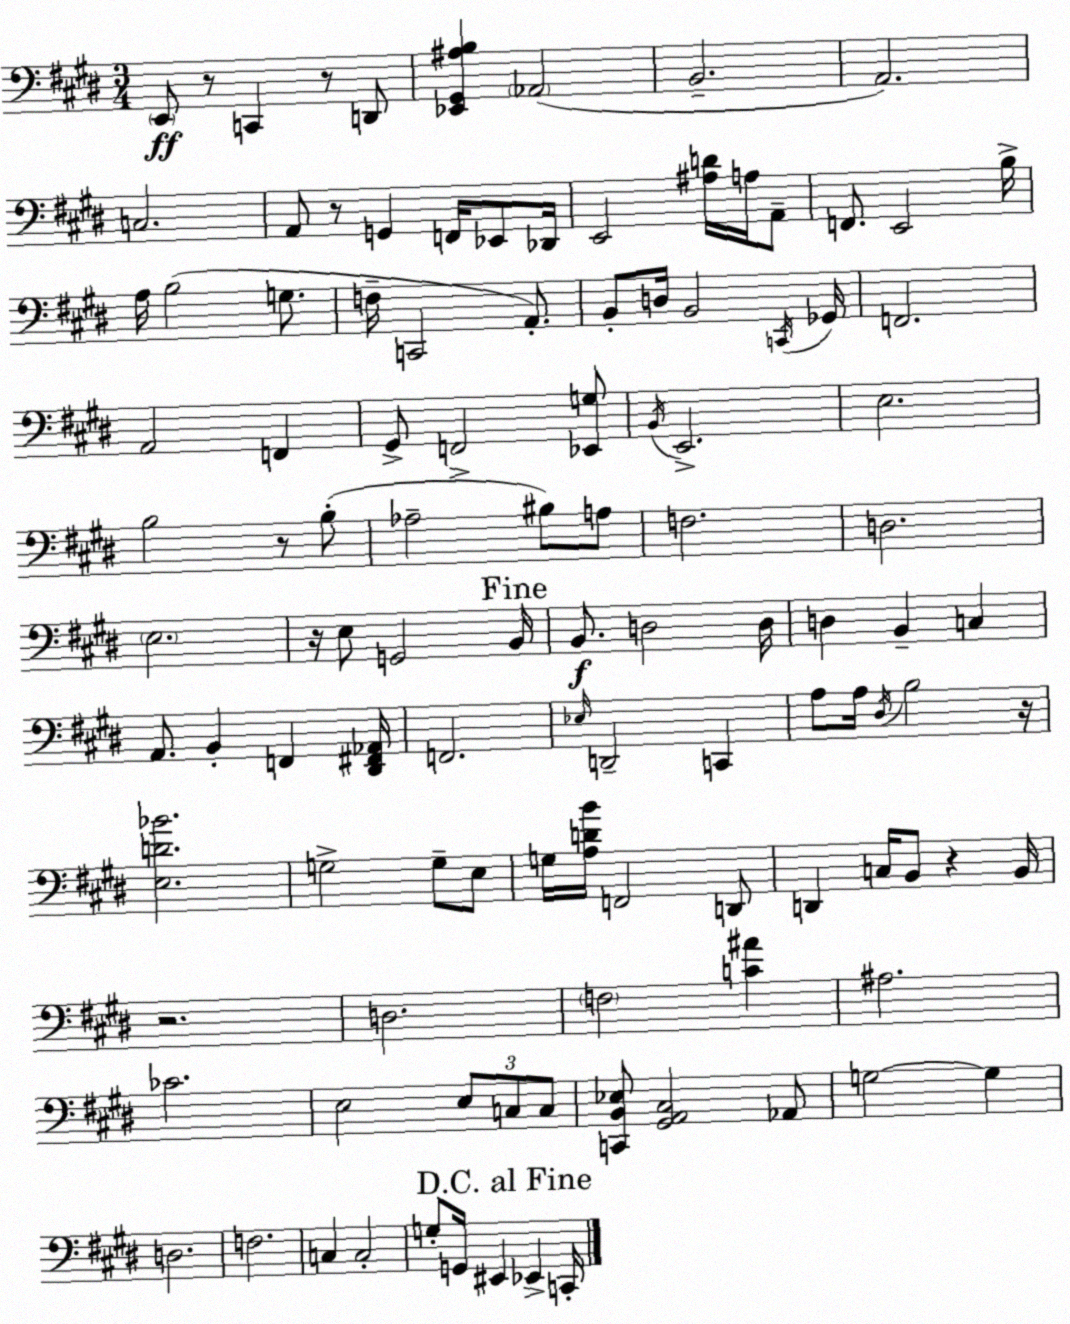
X:1
T:
M:3/4
L:1/8
K:E clef=bass
!ff!E,, z =C,,2 z =D,, | [_E,,G,,^A,B,]2 (_A,,4 | !tenuto!B,,6 | A,,6) |
=C,6 | A,, z =G,,2 =F,,/2 _E,, _D,,/2 | E,,4 [^A,=D]/2 =A,/2 !tenuto!=A,, | =F,,3/2 E,,4 !accent!B,/2 |
A,/2 (B,4 =G,3/2 | !tenuto!=F,/2 =C,,4 .A,,3/2) | .B,, =D,/2 B,,4 {/=C,,/2} _G,,/2 | =F,,6 |
A,,4 =F,,2 | !accent!G,, !accent!=F,,4 [_E,,=G,] | {/B,,/2} !accent!E,,6 | E,6 |
B,4 z (.B, | !tenuto!_A,4 ^B,) =A, | =F,6 | =D,6 |
E,6 | z/2 E, =G,,4 B,,/2 "^Fine"| !f!B,,3/2 =D,4 =D,/2 | =D,2 !tenuto!B,,2 =C,2 |
A,,3/2 .B,,2 =F,,2 [D,,^F,,_A,,]/2 | =F,,6 | {_E,/2} !tenuto!=D,,4 =C,,2 | A, A,/2 {/D,/2} B,4 z/2 |
[E,=D_B]6 | !accent!=G,4 !tenuto!=G, E, | =G,/2 [A,=DB]/2 =F,,4 =D,, | =D,,2 =C,/2 B,, z2 B,,/2 |
z6 | =D,6 | =F,4 [=C^A]2 | ^A,6 |
_C6 | E,4 (3E, =C, =C, | [=C,,B,,_E,] [G,,A,,^C,]4 _A,, | =G,4- =G,2 |
=D,6 | =F,6 | =C,2 .=C,4 | .=G, =G,,/2 ^E,,2 !accent!_E,,2 .=C,,/2 "^D.C. al Fine"|]